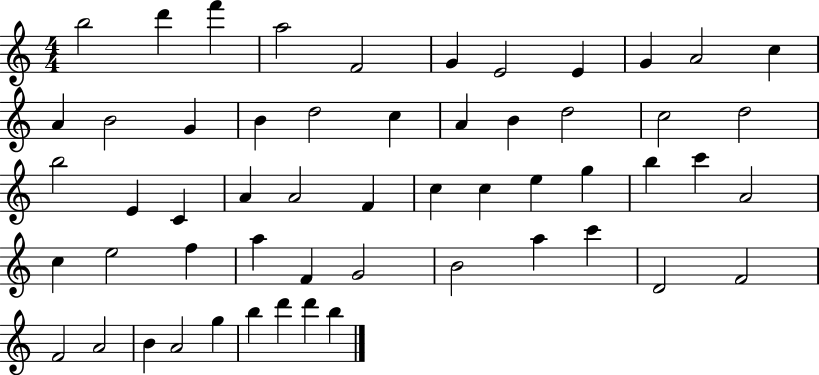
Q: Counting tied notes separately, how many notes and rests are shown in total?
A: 55